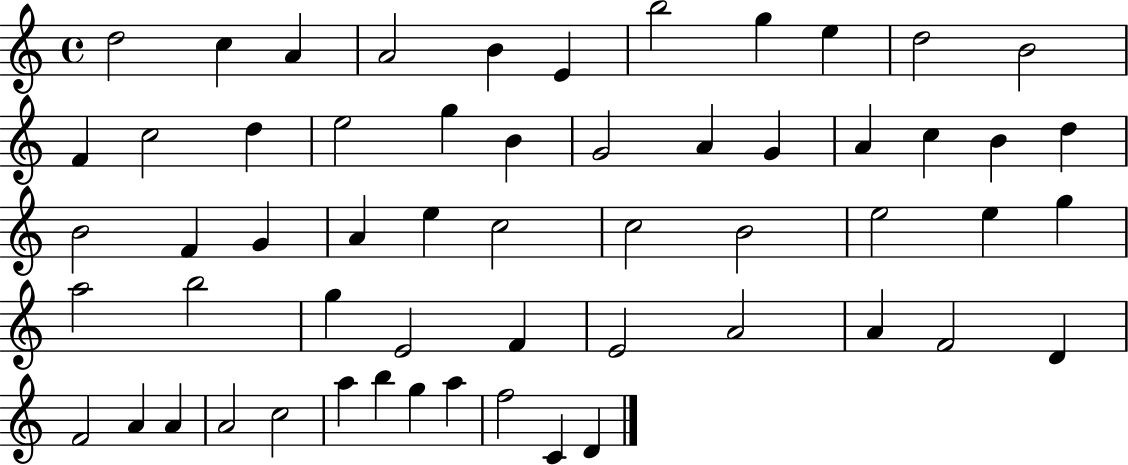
{
  \clef treble
  \time 4/4
  \defaultTimeSignature
  \key c \major
  d''2 c''4 a'4 | a'2 b'4 e'4 | b''2 g''4 e''4 | d''2 b'2 | \break f'4 c''2 d''4 | e''2 g''4 b'4 | g'2 a'4 g'4 | a'4 c''4 b'4 d''4 | \break b'2 f'4 g'4 | a'4 e''4 c''2 | c''2 b'2 | e''2 e''4 g''4 | \break a''2 b''2 | g''4 e'2 f'4 | e'2 a'2 | a'4 f'2 d'4 | \break f'2 a'4 a'4 | a'2 c''2 | a''4 b''4 g''4 a''4 | f''2 c'4 d'4 | \break \bar "|."
}